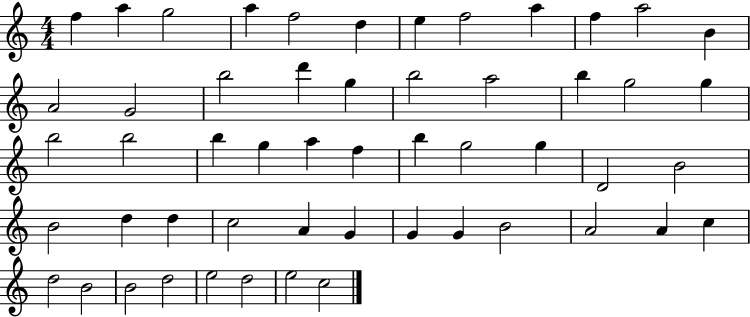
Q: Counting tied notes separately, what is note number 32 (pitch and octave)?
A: D4